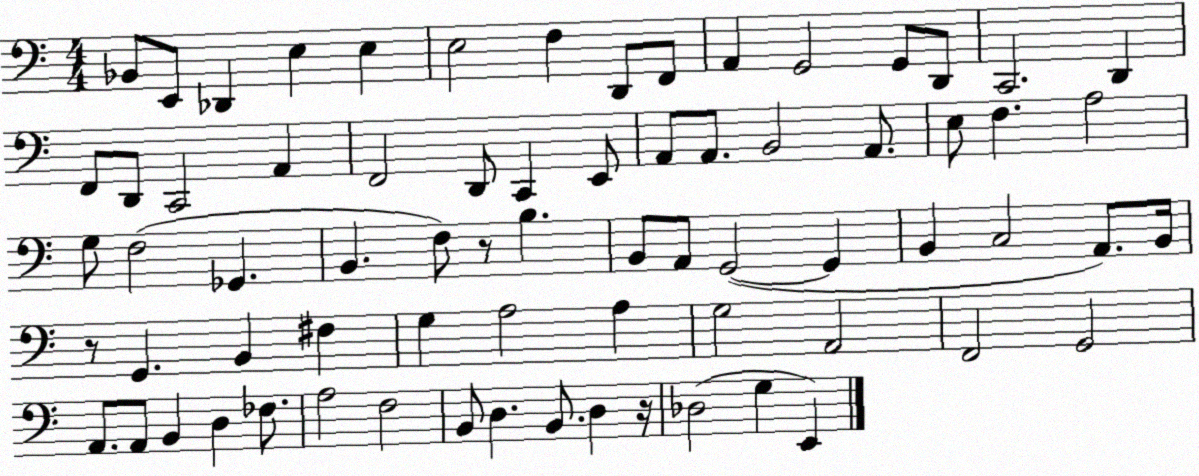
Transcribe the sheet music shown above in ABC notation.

X:1
T:
M:4/4
L:1/8
K:C clef=bass
_B,, E,, _D,,2 E,2 E,2 | E,4 F,2 D,, F,, | A,,2 G,,4 G,, D,, | C,,6 D,,2 |
F,, D,, C,,4 A,,2 | F,,4 D,, C,,2 E,, | A,, A,,3/2 B,,4 A,,3/2 | E, F,3 A,4 |
G, (F,4 _G,,3 | B,,3 F,) z B,3 | B,, A,, (G,,4- G,,2 | B,,2 C,4 A,,3/2) B,,/2 |
z G,,3 B,,2 ^F,2 | G,2 A,4 A,2 | G,4 A,,4 | F,,4 G,,4 |
A,,3/2 A,, B,,2 D,2 _F,3/2 | A,4 F,4 | B,, D,3 B,,3/2 D,2 z/2 | (_D,4 G,2 E,,2) |]